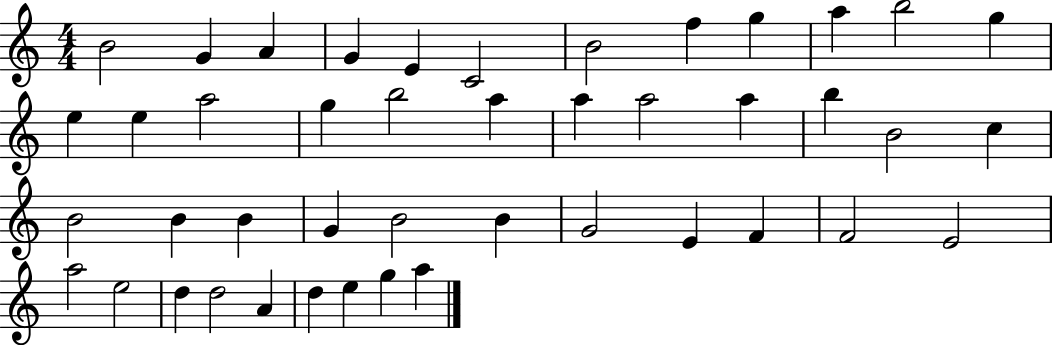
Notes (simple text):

B4/h G4/q A4/q G4/q E4/q C4/h B4/h F5/q G5/q A5/q B5/h G5/q E5/q E5/q A5/h G5/q B5/h A5/q A5/q A5/h A5/q B5/q B4/h C5/q B4/h B4/q B4/q G4/q B4/h B4/q G4/h E4/q F4/q F4/h E4/h A5/h E5/h D5/q D5/h A4/q D5/q E5/q G5/q A5/q